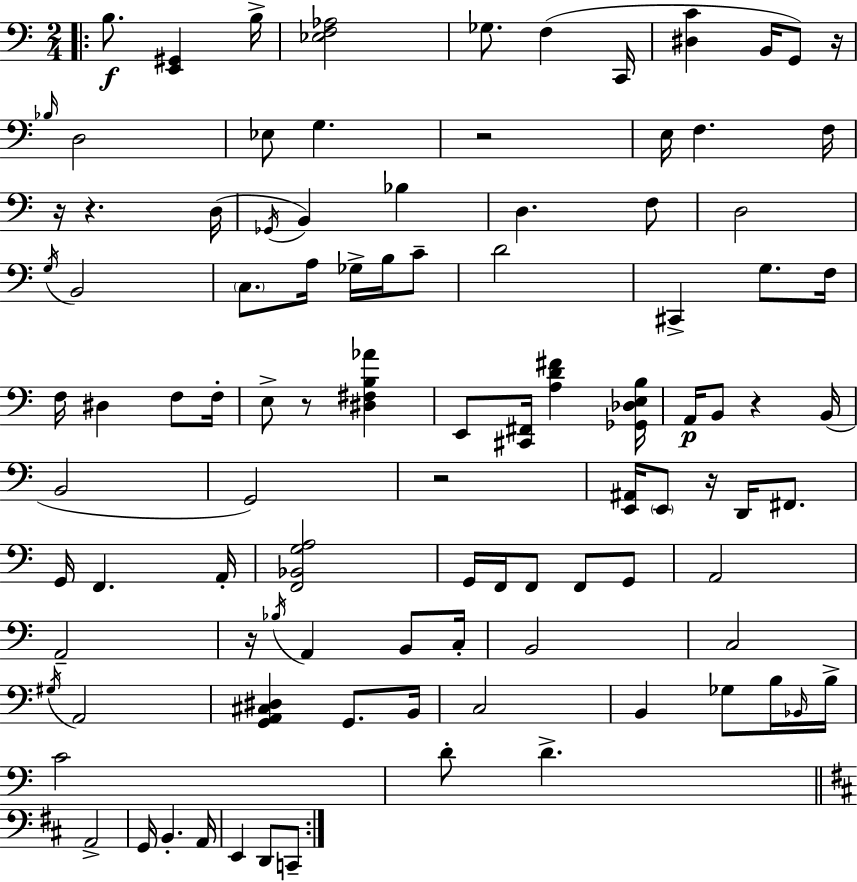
B3/e. [E2,G#2]/q B3/s [Eb3,F3,Ab3]/h Gb3/e. F3/q C2/s [D#3,C4]/q B2/s G2/e R/s {Bb3/s} D3/h Eb3/e G3/q. R/h E3/s F3/q. F3/s R/s R/q. D3/s {Gb2/s} B2/q Bb3/q D3/q. F3/e D3/h {G3/s} B2/h C3/e. A3/s Gb3/s B3/s C4/e D4/h C#2/q G3/e. F3/s F3/s D#3/q F3/e F3/s E3/e R/e [D#3,F#3,B3,Ab4]/q E2/e [C#2,F#2]/s [A3,D4,F#4]/q [Gb2,Db3,E3,B3]/s A2/s B2/e R/q B2/s B2/h G2/h R/h [E2,A#2]/s E2/e R/s D2/s F#2/e. G2/s F2/q. A2/s [F2,Bb2,G3,A3]/h G2/s F2/s F2/e F2/e G2/e A2/h A2/h R/s {Bb3/s} A2/q B2/e C3/s B2/h C3/h {G#3/s} A2/h [G2,A2,C#3,D#3]/q G2/e. B2/s C3/h B2/q Gb3/e B3/s {Bb2/s} B3/s C4/h D4/e D4/q. A2/h G2/s B2/q. A2/s E2/q D2/e C2/e